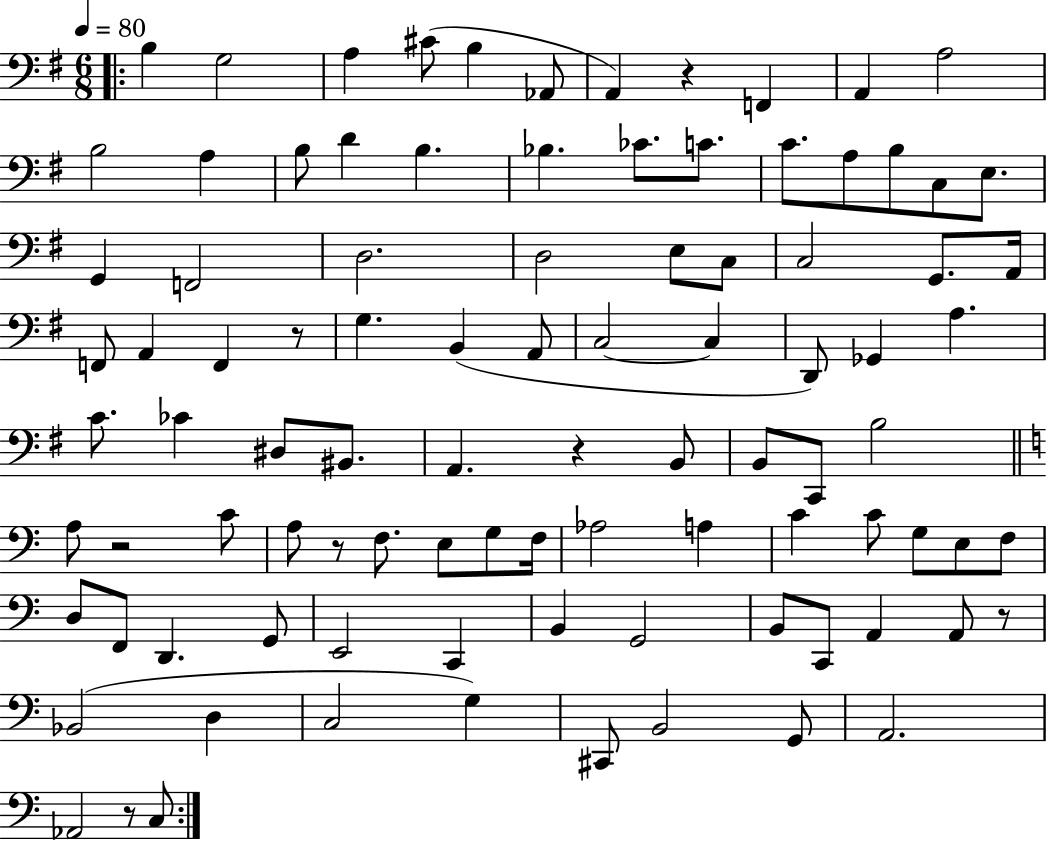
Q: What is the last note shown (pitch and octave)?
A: C3